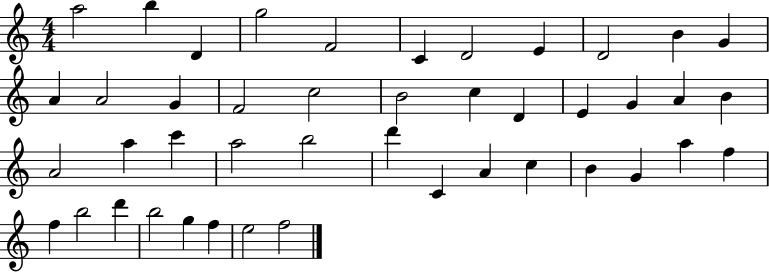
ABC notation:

X:1
T:
M:4/4
L:1/8
K:C
a4 b2 D2 | g4 F4 | C2 D4 E2 | D4 B2 G2 |
A2 A4 G2 | F4 c4 | B4 c2 D2 | E2 G2 A2 B2 |
A4 a2 c'2 | a4 b4 | d'2 C2 A2 c2 | B2 G2 a2 f2 |
f2 b4 d'2 | b4 g2 f2 | e4 f4 |]